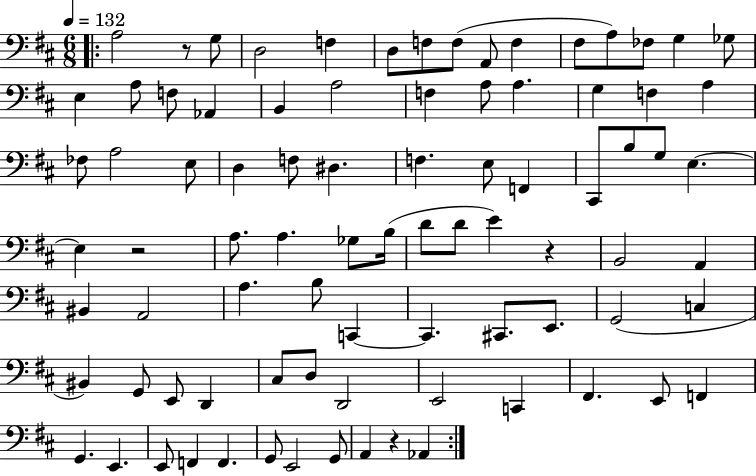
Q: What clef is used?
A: bass